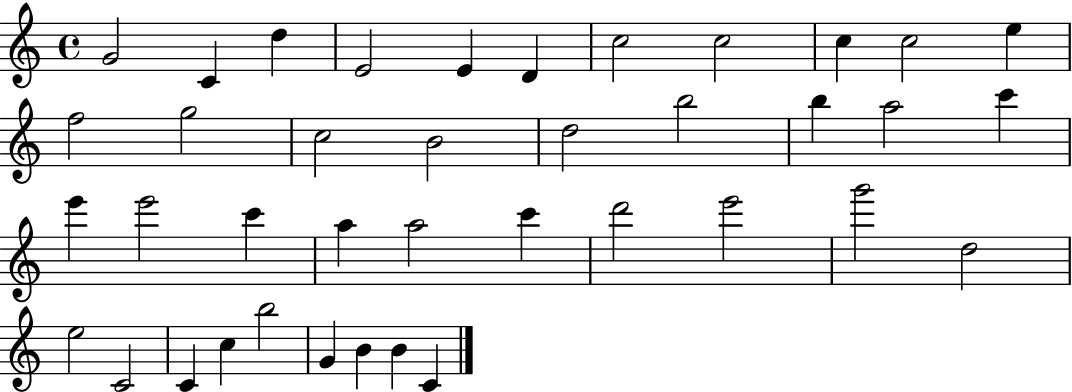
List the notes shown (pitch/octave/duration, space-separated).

G4/h C4/q D5/q E4/h E4/q D4/q C5/h C5/h C5/q C5/h E5/q F5/h G5/h C5/h B4/h D5/h B5/h B5/q A5/h C6/q E6/q E6/h C6/q A5/q A5/h C6/q D6/h E6/h G6/h D5/h E5/h C4/h C4/q C5/q B5/h G4/q B4/q B4/q C4/q